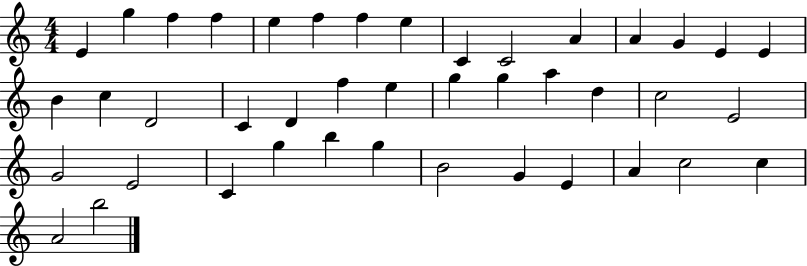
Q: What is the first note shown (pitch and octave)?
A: E4